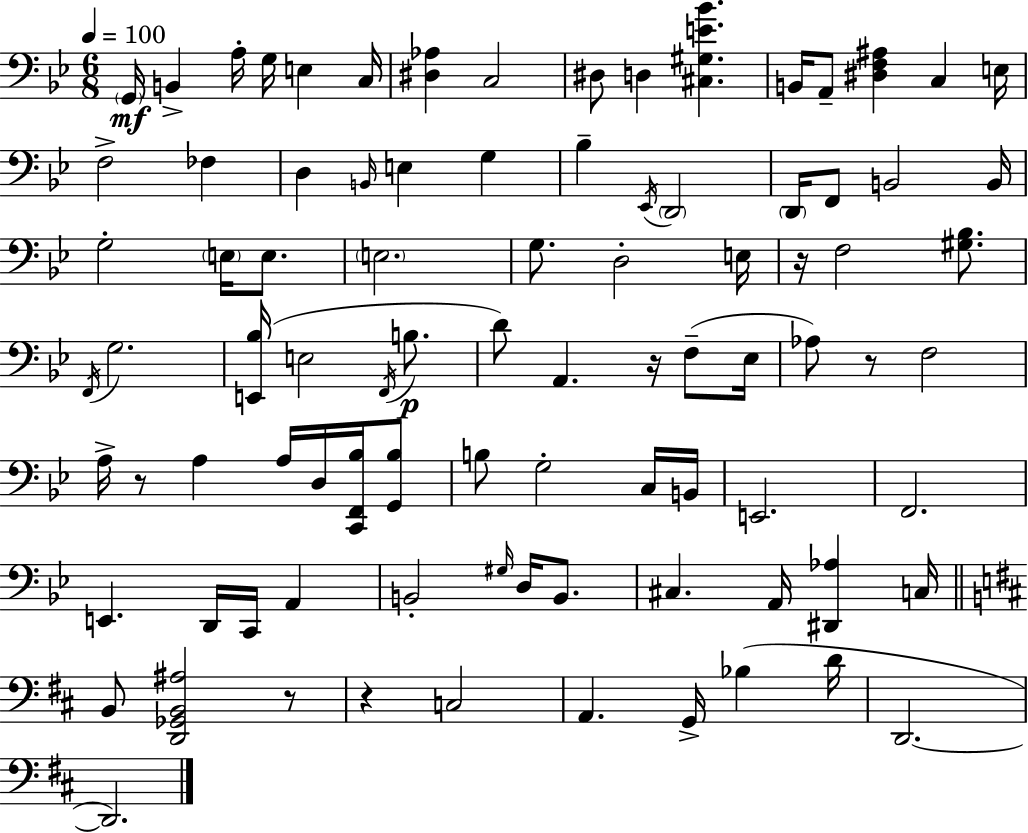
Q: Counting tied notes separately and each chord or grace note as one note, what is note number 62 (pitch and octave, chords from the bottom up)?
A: F2